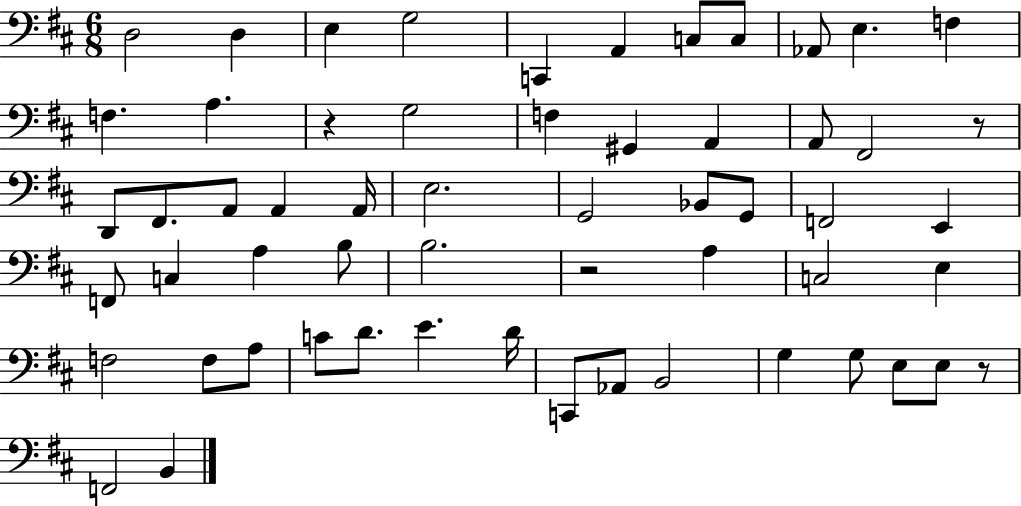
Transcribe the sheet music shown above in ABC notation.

X:1
T:
M:6/8
L:1/8
K:D clef=bass
D,4 D,2 | E,2 G,4 | =C,,2 A,,2 =C, =C, | _A,, E,3 =F,2 |
=F,3 A,3 | z2 G,4 | =F,2 ^G,,2 A,,2 | A,, F,,4 z |
D,, F,,3/2 A,, A,,2 A,,/2 | E,6 | G,,4 _B,, G,, | =F,,4 E,,2 |
=F,, =C,2 A,2 B, | B,6 | z4 A,2 | =C,4 E,2 |
=F,4 =F, A, | =C D3/2 E3 D/2 | =C,, _A,, B,,4 | G,2 G, E, E, z |
=F,,4 B,,2 |]